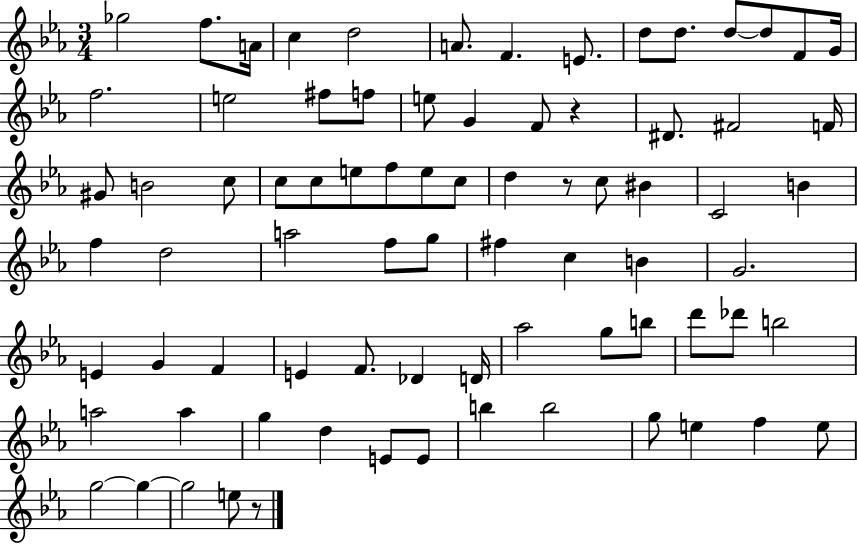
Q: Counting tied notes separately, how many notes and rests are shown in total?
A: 79